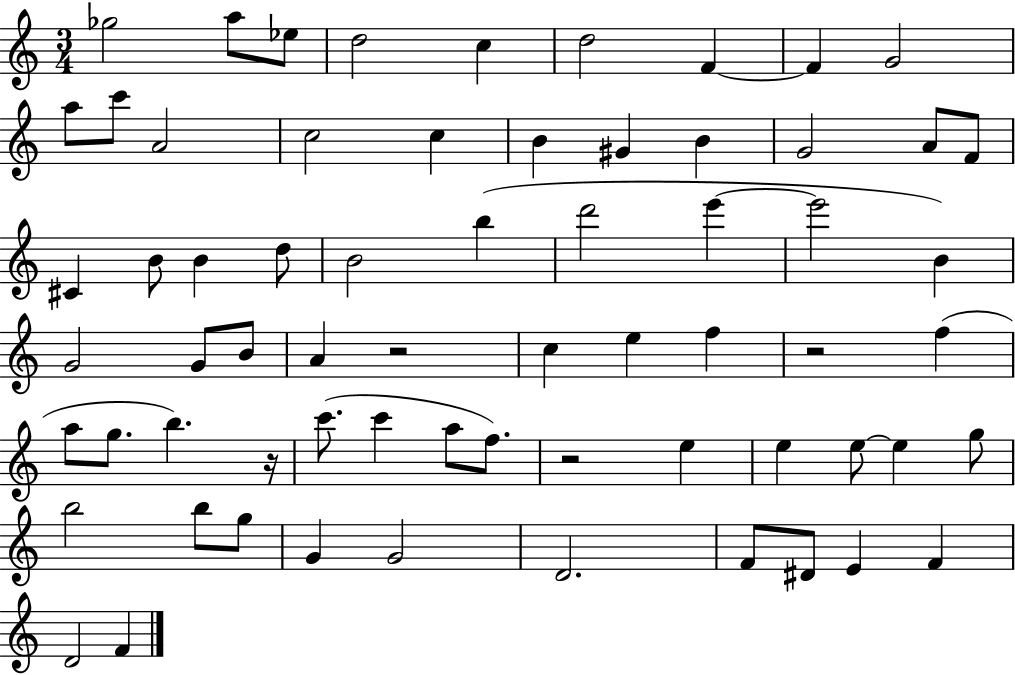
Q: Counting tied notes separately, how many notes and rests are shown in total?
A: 66